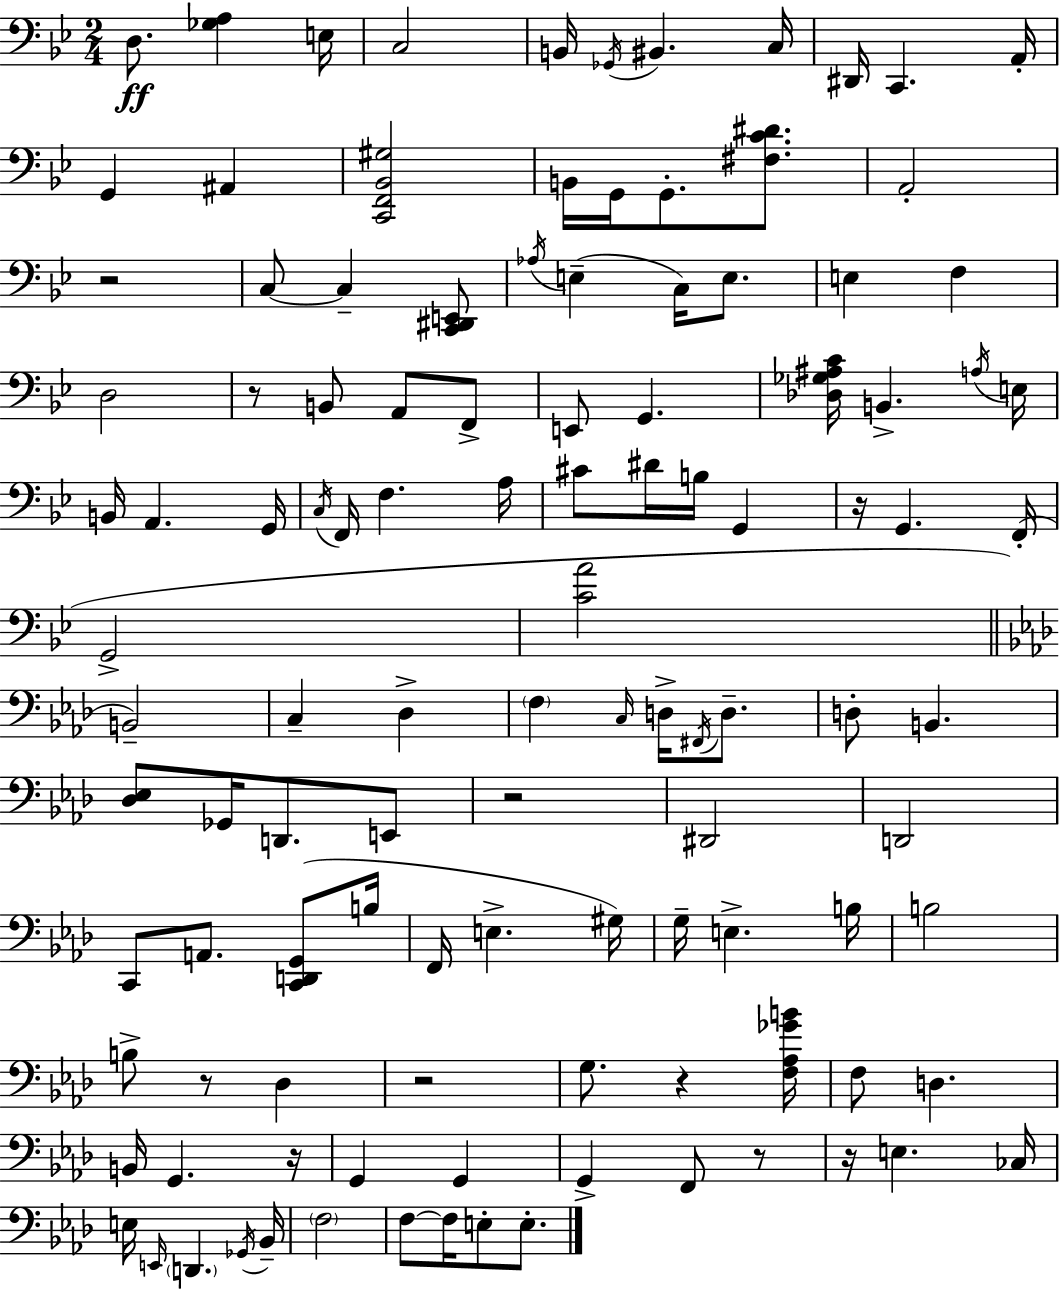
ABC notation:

X:1
T:
M:2/4
L:1/8
K:Bb clef=bass
!ff!D,3/2 [_G,A,]2 =E,/2 | C,4 | =B,,/2 {/_G,,/2} ^B,,3 C,/2 | ^D,,/2 C,,3 .A,,/2 |
G,,2 ^A,,2 | [C,,F,,B,,^G,]4 | =B,,/2 G,,/2 .G,,3/2 [^F,C^D]3/2 | .A,,4 |
z4 | C,- !tenuto!C,2 [C,,^D,,=E,,] | {/_A,/2} (!tenuto!=E,2 C,/2) =E,3/2 | =E,2 F,2 |
D,4 | z =B,, A,, !accent!F,, | =E,, G,,3 | [_D,_G,^A,C]/2 !accent!=B,,3 {/=A,/2} =E,/2 |
=B,,/2 A,,3 G,,/2 | {/C,/2} F,,/2 F,3 A,/2 | ^C ^D/2 =B,/2 G,,2 | z/2 G,,3 (.F,,/2 |
!accent!G,,4 | [CA]4 ||
K:Ab clef=bass
!tenuto!=B,,4) | !tenuto!C,2 !accent!D,2 | F,2 {C,/2} !accent!=D,/2 {/^F,,/2} !tenuto!=D,3/2 | .=D, =B,,3 |
[D,E,] _G,,/2 =D,,3/2 =E,, | z4 | ^D,,4 | =D,,4 |
C,, =A,,3/2 ([C,,=D,,G,,] =B,/2 | F,,/2 !accent!=E,3 ^G,/2) | !tenuto!G,/2 !accent!=E,3 =B,/2 | =B,4 |
!accent!=B, z D,2 | z4 | G,3/2 z2 [F,A,_G=B]/2 | F, =D,3 |
=B,,/2 G,,3 z/2 | G,,2 G,,2 | !accent!G,,2 F,, z | z/2 =E,3 _C,/2 |
=E,/2 {=E,,/2} =D,,3 {/_G,,/2} !tenuto!B,,/2 | F,4 | F,- F,/2 .=E, .=E,3/2 |]